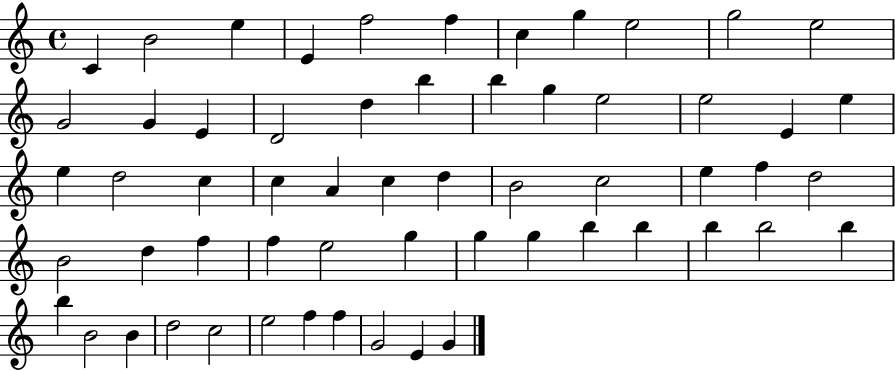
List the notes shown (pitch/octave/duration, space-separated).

C4/q B4/h E5/q E4/q F5/h F5/q C5/q G5/q E5/h G5/h E5/h G4/h G4/q E4/q D4/h D5/q B5/q B5/q G5/q E5/h E5/h E4/q E5/q E5/q D5/h C5/q C5/q A4/q C5/q D5/q B4/h C5/h E5/q F5/q D5/h B4/h D5/q F5/q F5/q E5/h G5/q G5/q G5/q B5/q B5/q B5/q B5/h B5/q B5/q B4/h B4/q D5/h C5/h E5/h F5/q F5/q G4/h E4/q G4/q